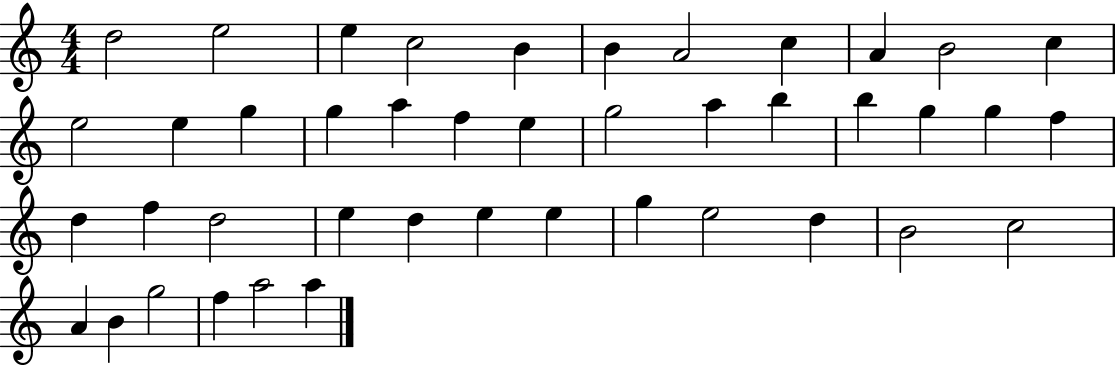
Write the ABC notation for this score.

X:1
T:
M:4/4
L:1/8
K:C
d4 e4 | e2 c4 B2 | B2 A4 c2 | A2 B4 c2 |
e4 e2 g2 | g2 a2 f2 e2 | g4 a2 b2 | b2 g2 g2 f2 |
d2 f2 d4 | e2 d2 e2 e2 | g2 e4 d2 | B4 c4 |
A2 B2 g4 | f2 a4 a2 |]